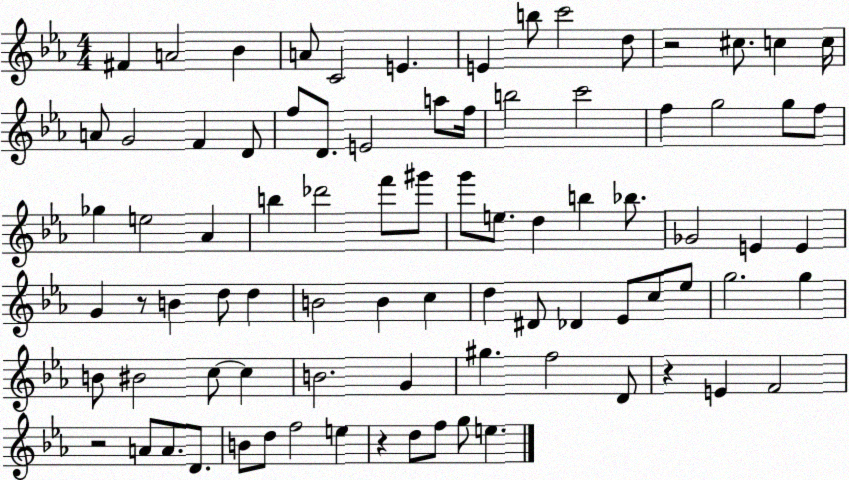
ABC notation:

X:1
T:
M:4/4
L:1/8
K:Eb
^F2 =A4 B2 | =A C4 =E3 | =E2 =b c'4 d | z4 ^c3/2 =c2 =c/2 |
=A G4 F2 D | f D3/2 =E4 =a f/2 | =b4 c'4 | f2 g4 g f |
_g2 =e4 A2 | =b2 _d'4 f' ^g' | g' =e3/2 d2 =b2 _b3/2 | _G4 =E2 =E2 |
G2 z =B2 d d2 | =B4 =B2 c2 | d2 ^D _D2 E c e | g6 g2 |
=B ^B4 c- c2 | =B6 G2 | ^g3 f4 D | z2 =E2 F4 |
z4 =A =A3/2 D3/2 | =B d f4 =e2 | z2 d f g =e3 |]